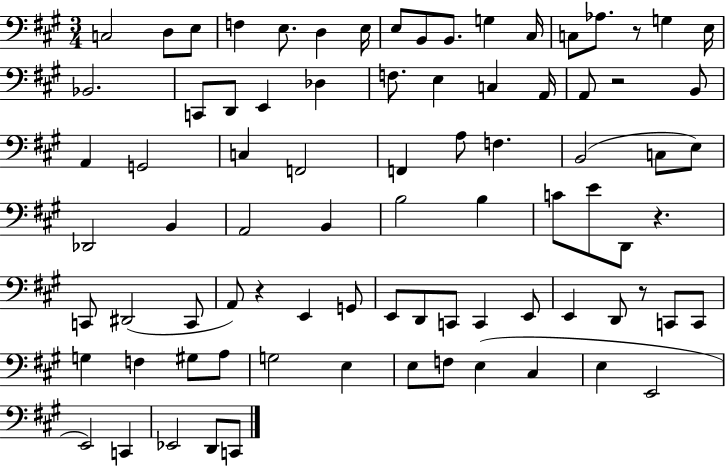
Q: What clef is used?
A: bass